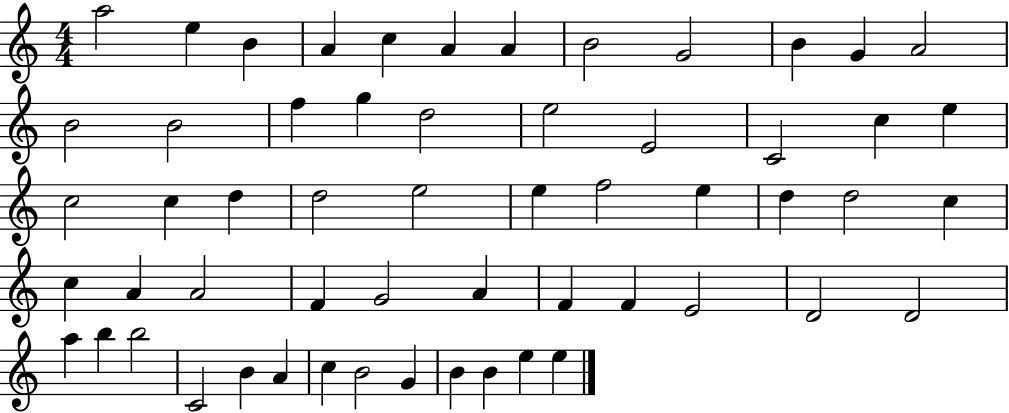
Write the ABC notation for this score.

X:1
T:
M:4/4
L:1/8
K:C
a4 e2 B2 | A2 c2 A2 A2 | B4 G4 | B2 G2 A4 |
B4 B4 | f2 g2 d4 | e4 E4 | C4 c2 e2 |
c4 c2 d2 | d4 e4 | e2 f4 e2 | d2 d4 c2 |
c2 A2 A4 | F2 G4 A2 | F2 F2 E4 | D4 D4 |
a2 b2 b4 | C4 B2 A2 | c2 B4 G2 | B2 B2 e2 e2 |]